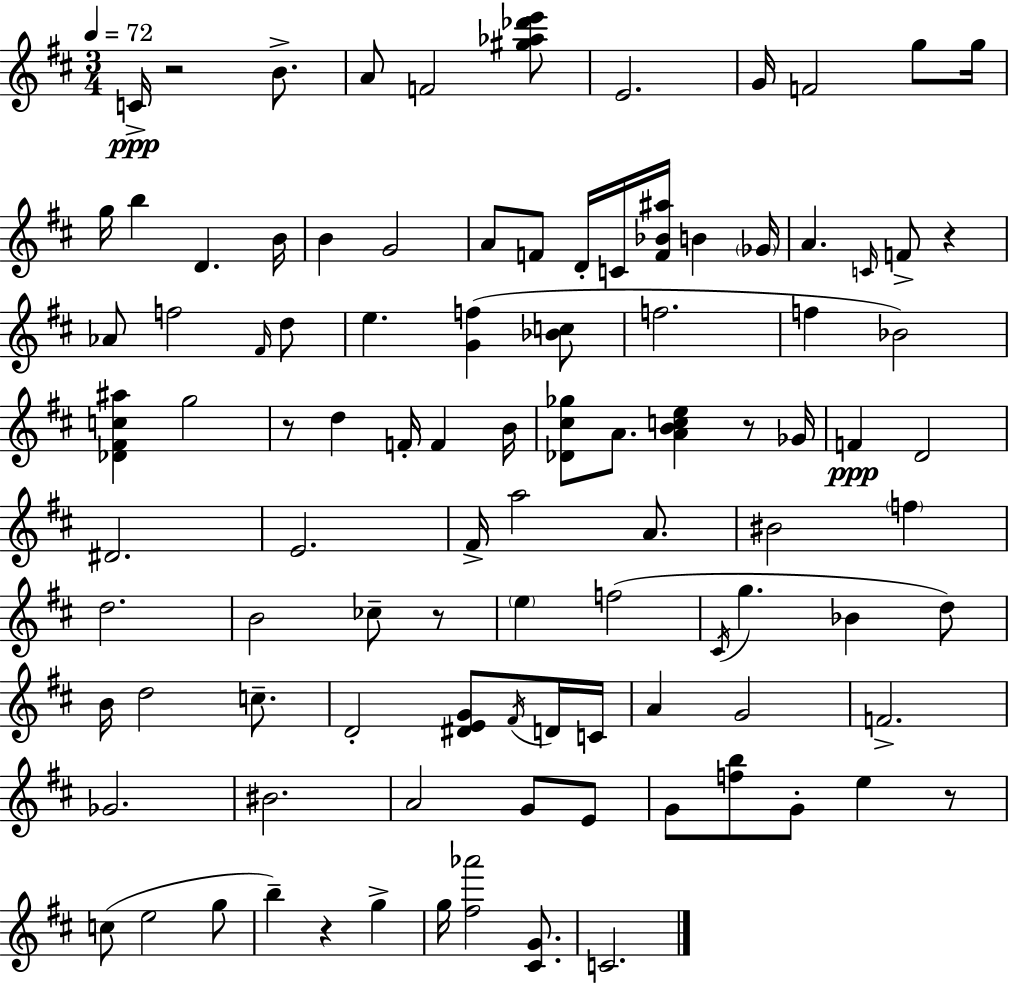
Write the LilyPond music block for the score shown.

{
  \clef treble
  \numericTimeSignature
  \time 3/4
  \key d \major
  \tempo 4 = 72
  c'16->\ppp r2 b'8.-> | a'8 f'2 <gis'' aes'' des''' e'''>8 | e'2. | g'16 f'2 g''8 g''16 | \break g''16 b''4 d'4. b'16 | b'4 g'2 | a'8 f'8 d'16-. c'16 <f' bes' ais''>16 b'4 \parenthesize ges'16 | a'4. \grace { c'16 } f'8-> r4 | \break aes'8 f''2 \grace { fis'16 } d''8 | e''4. <g' f''>4( <bes' c''>8 | f''2. | f''4 bes'2) | \break <des' fis' c'' ais''>4 g''2 | r8 d''4 f'16-. f'4 b'16 | <des' cis'' ges''>8 a'8. <a' b' c'' e''>4 r8 ges'16 | f'4\ppp d'2 | \break dis'2. | e'2. | fis'16-> a''2 a'8. | bis'2 \parenthesize f''4 | \break d''2. | b'2 ces''8-- r8 | \parenthesize e''4 f''2( | \acciaccatura { cis'16 } g''4. bes'4 d''8) | \break b'16 d''2 c''8.-- | d'2-. <dis' e' g'>8 \acciaccatura { fis'16 } d'16 c'16 | a'4 g'2 | f'2.-> | \break ges'2. | bis'2. | a'2 g'8 e'8 | g'8 <f'' b''>8 g'8-. e''4 r8 | \break c''8( e''2 g''8 | b''4--) r4 g''4-> | g''16 <fis'' aes'''>2 <cis' g'>8. | c'2. | \break \bar "|."
}